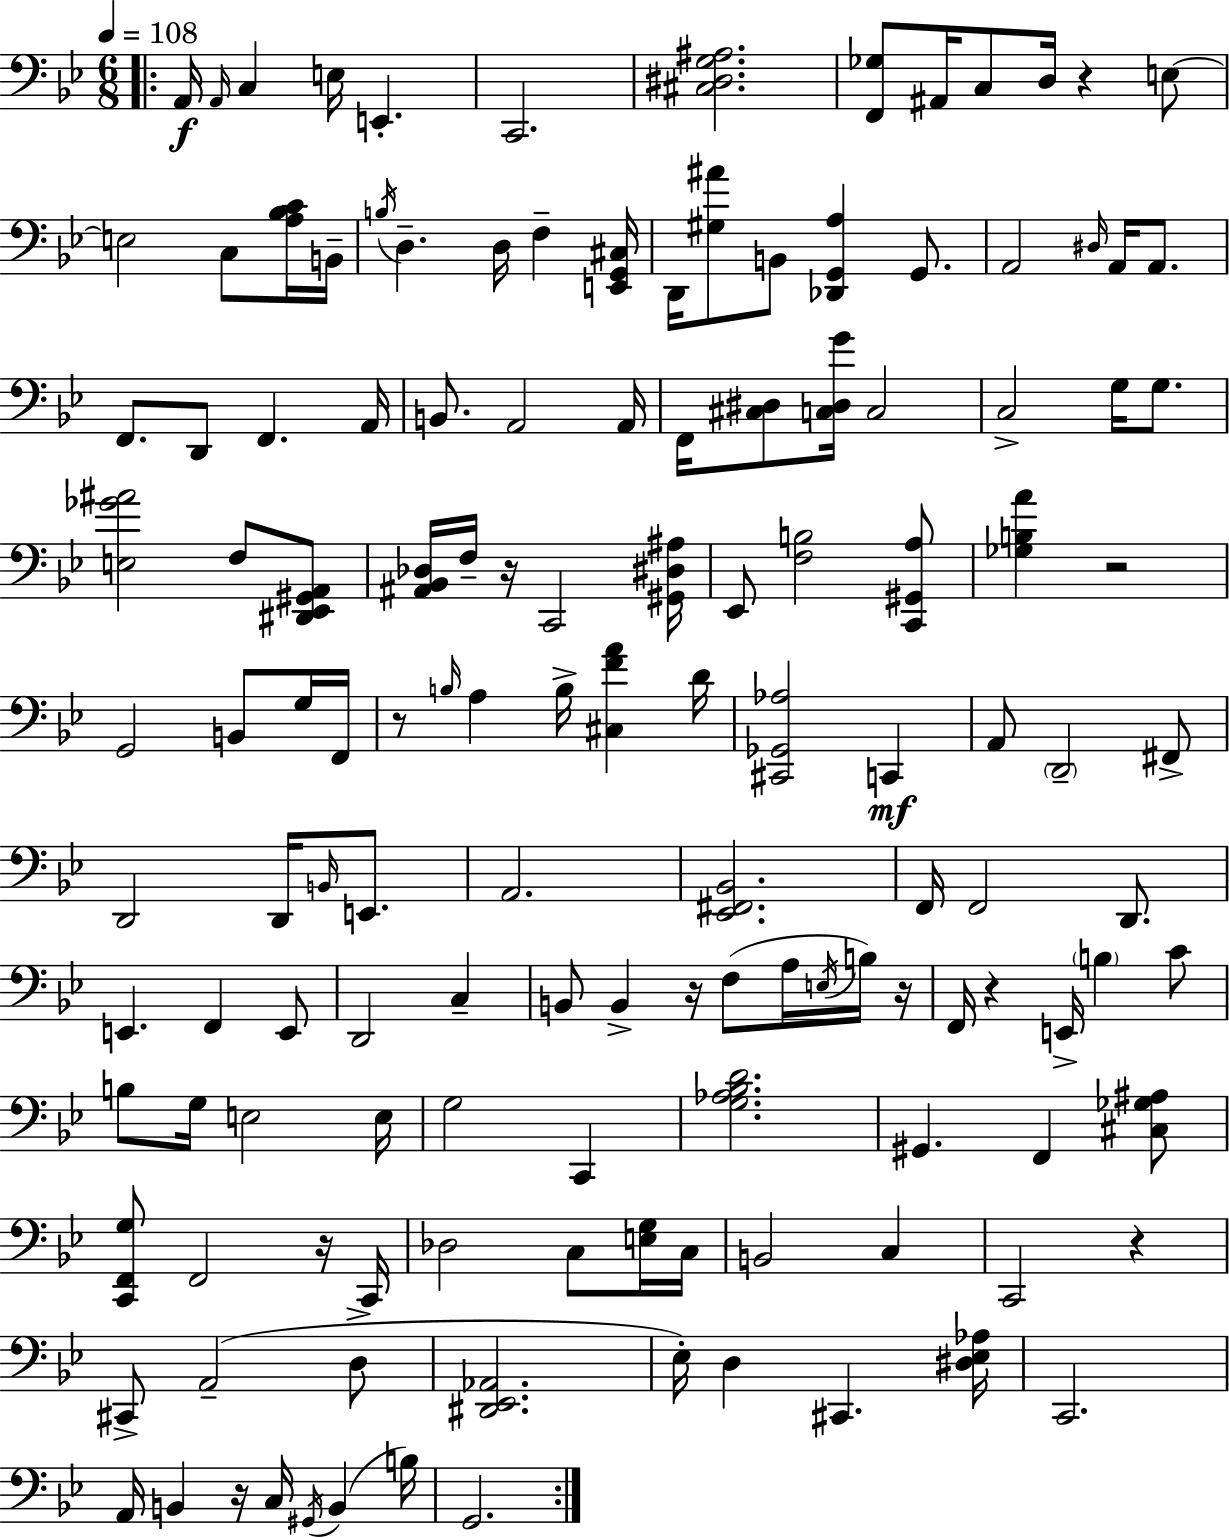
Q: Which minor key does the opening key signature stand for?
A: G minor